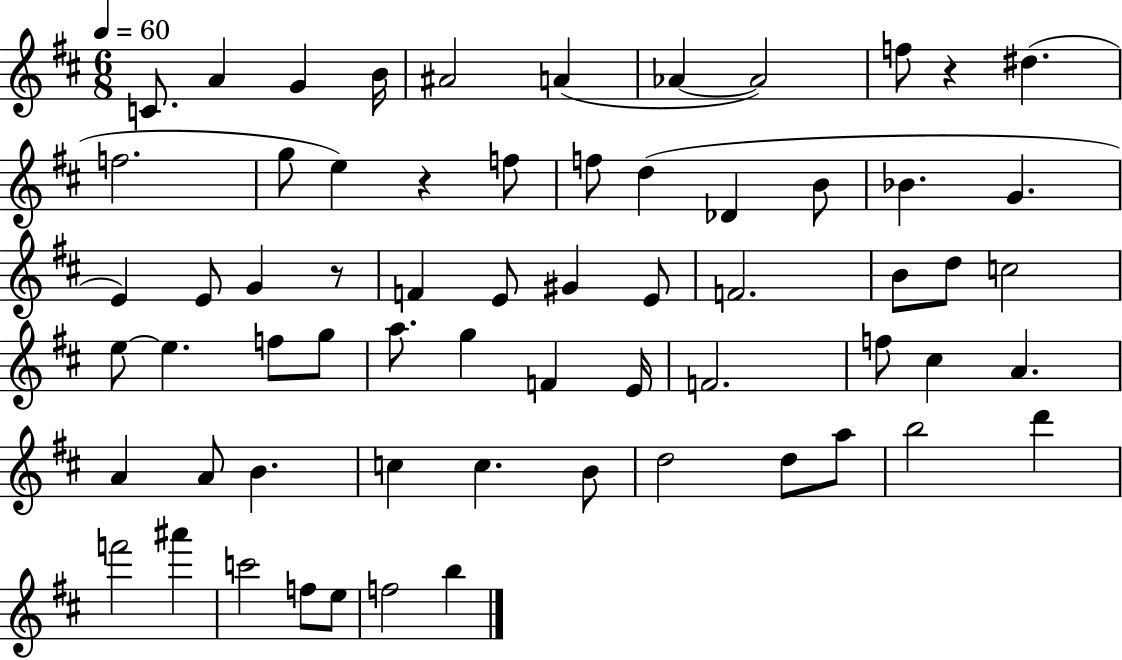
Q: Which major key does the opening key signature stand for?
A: D major